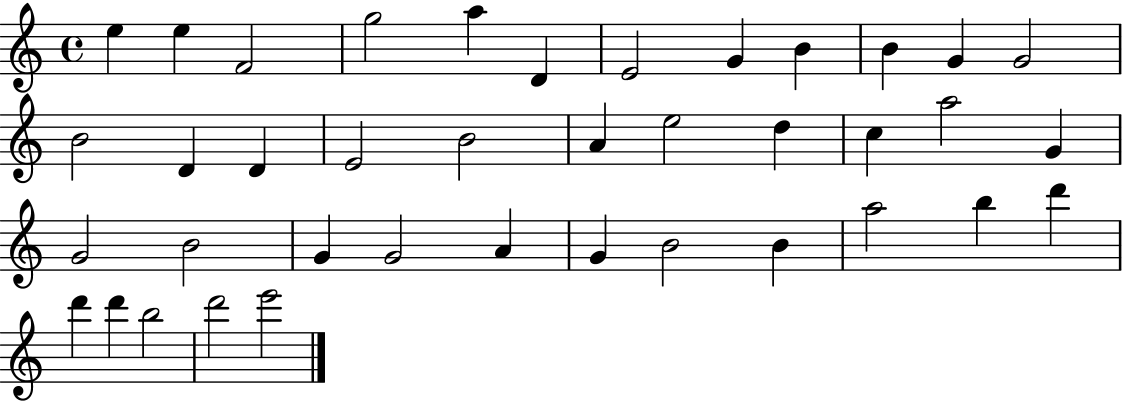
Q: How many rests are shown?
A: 0